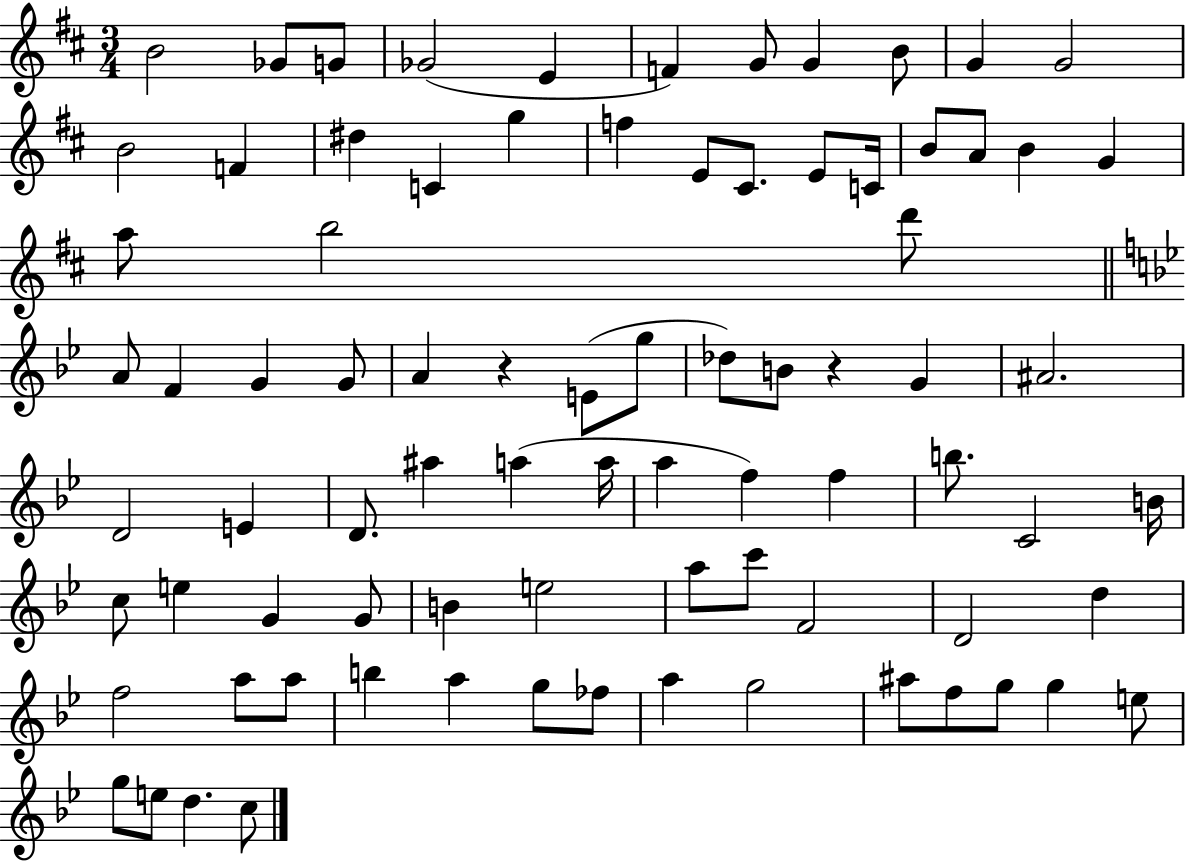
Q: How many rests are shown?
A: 2